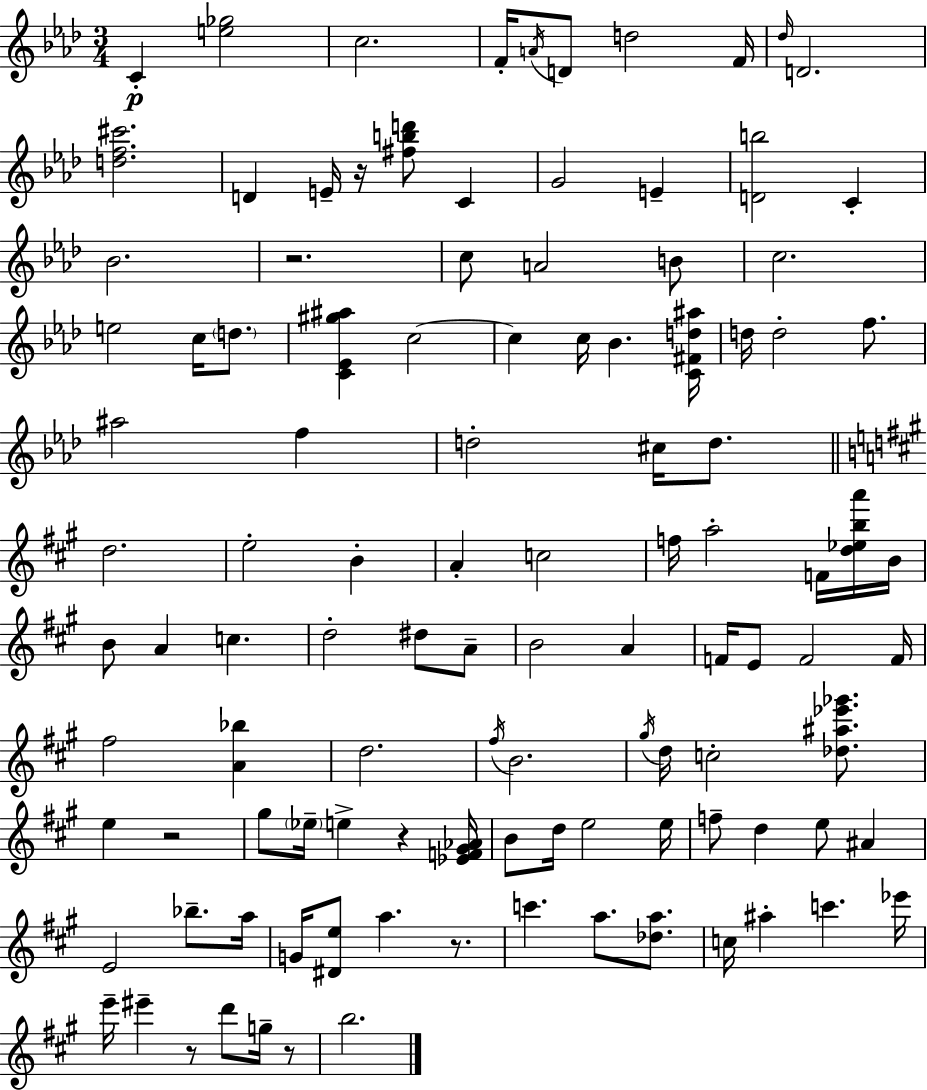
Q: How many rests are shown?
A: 7